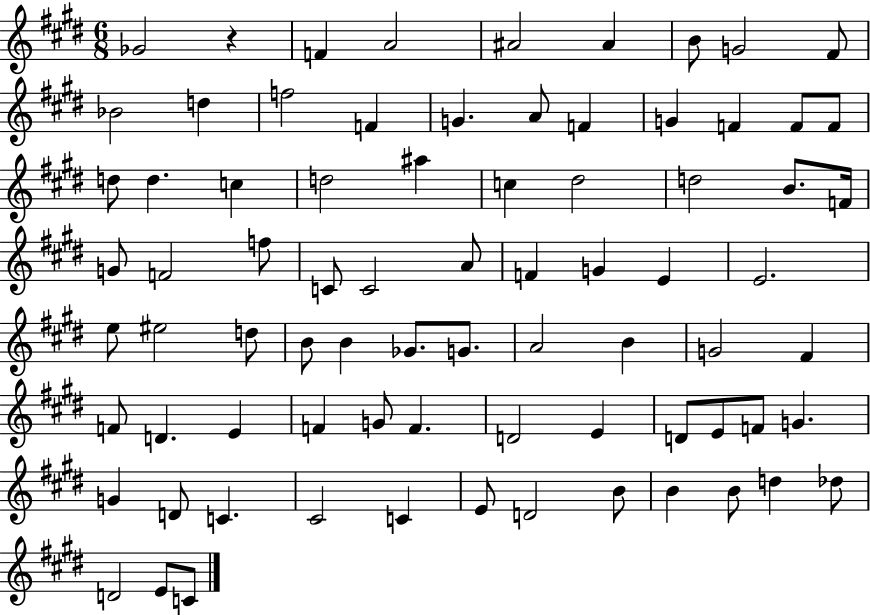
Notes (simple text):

Gb4/h R/q F4/q A4/h A#4/h A#4/q B4/e G4/h F#4/e Bb4/h D5/q F5/h F4/q G4/q. A4/e F4/q G4/q F4/q F4/e F4/e D5/e D5/q. C5/q D5/h A#5/q C5/q D#5/h D5/h B4/e. F4/s G4/e F4/h F5/e C4/e C4/h A4/e F4/q G4/q E4/q E4/h. E5/e E#5/h D5/e B4/e B4/q Gb4/e. G4/e. A4/h B4/q G4/h F#4/q F4/e D4/q. E4/q F4/q G4/e F4/q. D4/h E4/q D4/e E4/e F4/e G4/q. G4/q D4/e C4/q. C#4/h C4/q E4/e D4/h B4/e B4/q B4/e D5/q Db5/e D4/h E4/e C4/e